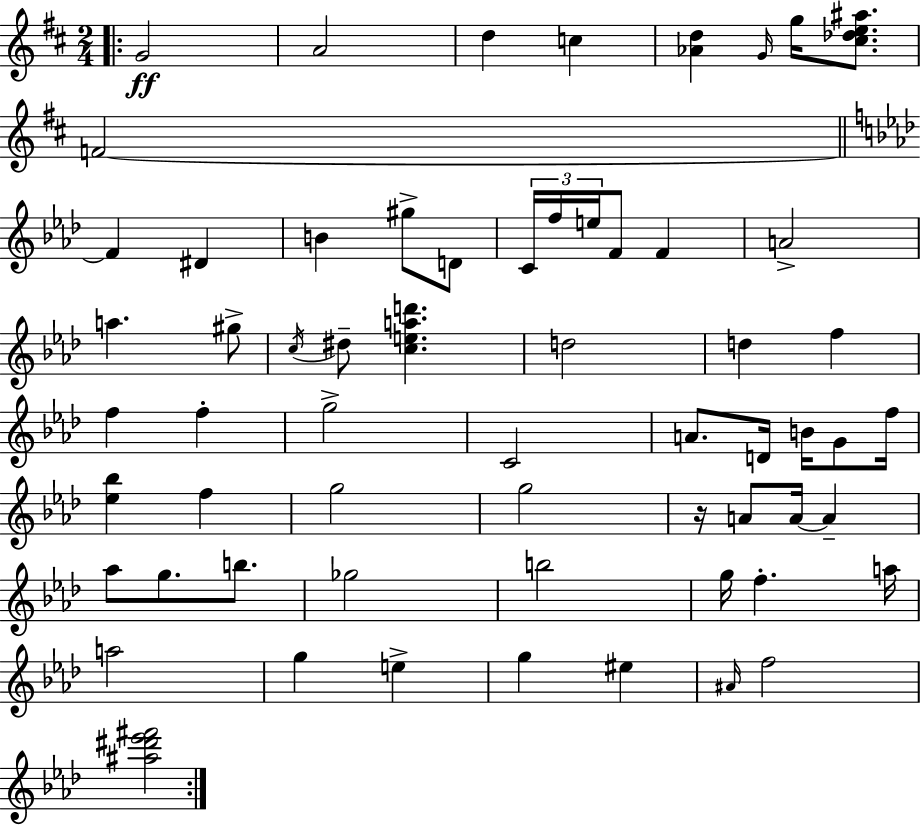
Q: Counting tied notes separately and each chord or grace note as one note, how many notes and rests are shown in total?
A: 61